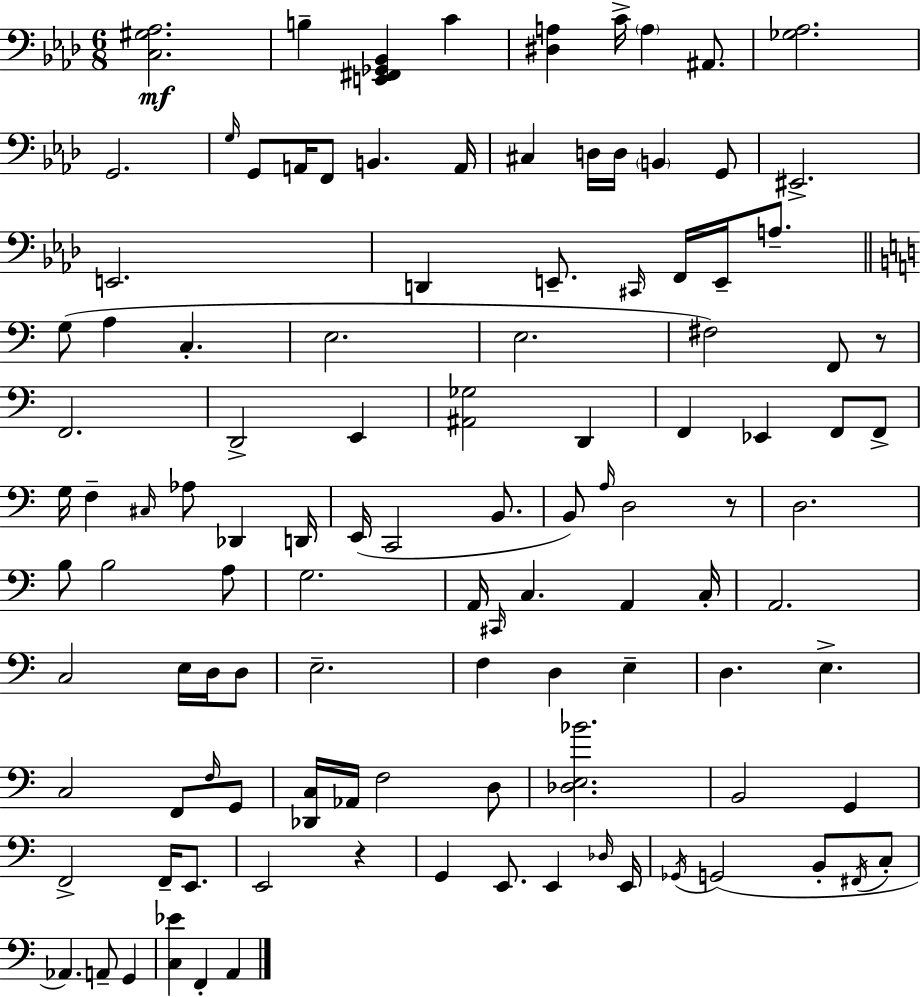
[C3,G#3,Ab3]/h. B3/q [E2,F#2,Gb2,Bb2]/q C4/q [D#3,A3]/q C4/s A3/q A#2/e. [Gb3,Ab3]/h. G2/h. {G3/s} G2/e A2/s F2/e B2/q. A2/s C#3/q D3/s D3/s B2/q G2/e E#2/h. E2/h. D2/q E2/e. {C#2/s} F2/s E2/s A3/e. G3/e A3/q C3/q. E3/h. E3/h. F#3/h F2/e R/e F2/h. D2/h E2/q [A#2,Gb3]/h D2/q F2/q Eb2/q F2/e F2/e G3/s F3/q {C#3/s} Ab3/e Db2/q D2/s E2/s C2/h B2/e. B2/e {A3/s} D3/h R/e D3/h. B3/e B3/h A3/e G3/h. A2/s {C#2/s} C3/q. A2/q C3/s A2/h. C3/h E3/s D3/s D3/e E3/h. F3/q D3/q E3/q D3/q. E3/q. C3/h F2/e {F3/s} G2/e [Db2,C3]/s Ab2/s F3/h D3/e [Db3,E3,Bb4]/h. B2/h G2/q F2/h F2/s E2/e. E2/h R/q G2/q E2/e. E2/q {Db3/s} E2/s {Gb2/s} G2/h B2/e {F#2/s} C3/e Ab2/q. A2/e G2/q [C3,Eb4]/q F2/q A2/q